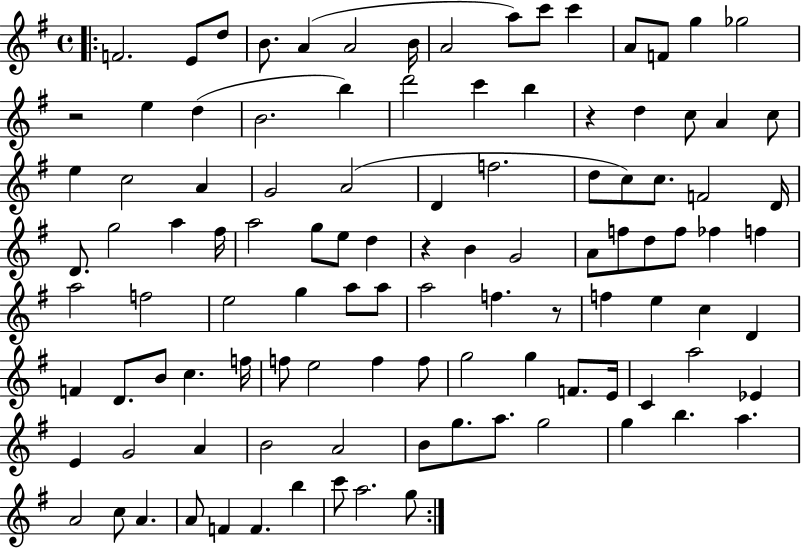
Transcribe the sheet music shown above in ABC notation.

X:1
T:
M:C
L:1/8
K:G
|: =F6 E d | B3/2 (A2 A4 B/2 | A4 a) c' c'2 | A =F g2 _g4 |
z4 e2 (d2 | B6 b2) | d'4 c'2 b2 | z2 d2 c A2 c |
e2 c4 A2 | G4 (A4 | D2 =f6 | d c) c3/2 =F4 D/2 |
D3/2 g4 a2 f/2 | a4 g e d2 | z2 B2 G4 | A =f d =f _f2 =f2 |
a4 =f4 | e4 g2 a a | a4 =f3 z | =f2 e2 c2 D2 |
=F2 D3/2 B c3 =f/2 | =f e4 =f2 =f | g4 g2 =F3/2 E/2 | C2 a4 _E2 |
E2 G4 A2 | B4 A4 | B g3/2 a3/2 g4 | g2 b3 a3 |
A4 c A3 | A =F2 =F3 b2 | c' a6 g :|